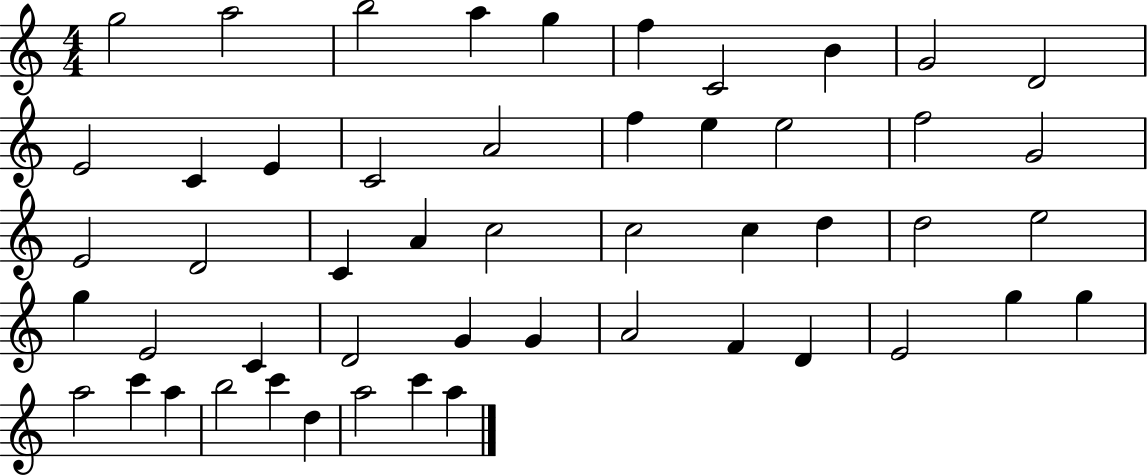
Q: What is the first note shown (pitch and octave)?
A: G5